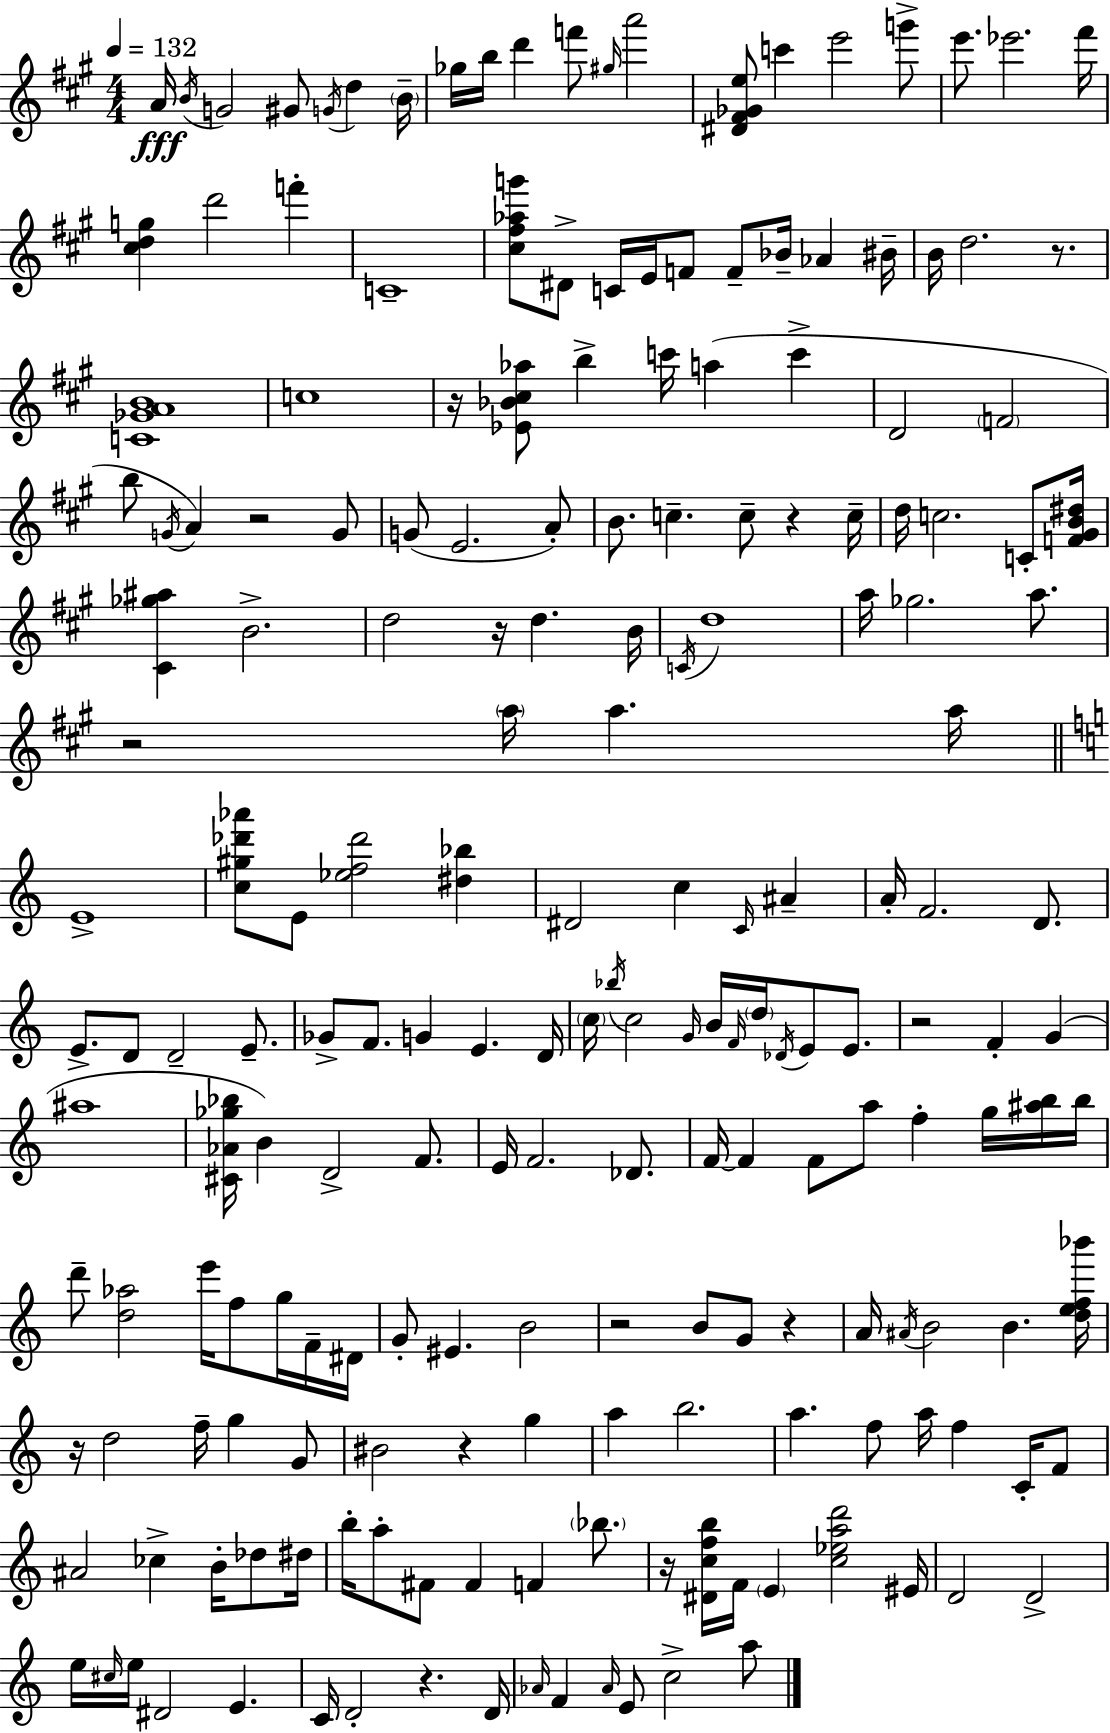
A4/s {B4/s} G4/h G#4/e {G4/s} D5/q B4/s Gb5/s B5/s D6/q F6/e {G#5/s} A6/h [D#4,F#4,Gb4,E5]/e C6/q E6/h G6/e E6/e. Eb6/h. F#6/s [C#5,D5,G5]/q D6/h F6/q C4/w [C#5,F#5,Ab5,G6]/e D#4/e C4/s E4/s F4/e F4/e Bb4/s Ab4/q B#4/s B4/s D5/h. R/e. [C4,Gb4,A4,B4]/w C5/w R/s [Eb4,Bb4,C#5,Ab5]/e B5/q C6/s A5/q C6/q D4/h F4/h B5/e {G4/s} A4/q R/h G4/e G4/e E4/h. A4/e B4/e. C5/q. C5/e R/q C5/s D5/s C5/h. C4/e [F4,G#4,B4,D#5]/s [C#4,Gb5,A#5]/q B4/h. D5/h R/s D5/q. B4/s {C4/s} D5/w A5/s Gb5/h. A5/e. R/h A5/s A5/q. A5/s E4/w [C5,G#5,Db6,Ab6]/e E4/e [Eb5,F5,Db6]/h [D#5,Bb5]/q D#4/h C5/q {C4/s} A#4/q A4/s F4/h. D4/e. E4/e. D4/e D4/h E4/e. Gb4/e F4/e. G4/q E4/q. D4/s C5/s {Bb5/s} C5/h {G4/s} B4/s {F4/s} D5/s {Db4/s} E4/e E4/e. R/h F4/q G4/q A#5/w [C#4,Ab4,Gb5,Bb5]/s B4/q D4/h F4/e. E4/s F4/h. Db4/e. F4/s F4/q F4/e A5/e F5/q G5/s [A#5,B5]/s B5/s D6/e [D5,Ab5]/h E6/s F5/e G5/s F4/s D#4/s G4/e E#4/q. B4/h R/h B4/e G4/e R/q A4/s {A#4/s} B4/h B4/q. [D5,E5,F5,Bb6]/s R/s D5/h F5/s G5/q G4/e B#4/h R/q G5/q A5/q B5/h. A5/q. F5/e A5/s F5/q C4/s F4/e A#4/h Cb5/q B4/s Db5/e D#5/s B5/s A5/e F#4/e F#4/q F4/q Bb5/e. R/s [D#4,C5,F5,B5]/s F4/s E4/q [C5,Eb5,A5,D6]/h E#4/s D4/h D4/h E5/s {C#5/s} E5/s D#4/h E4/q. C4/s D4/h R/q. D4/s {Ab4/s} F4/q {Ab4/s} E4/e C5/h A5/e